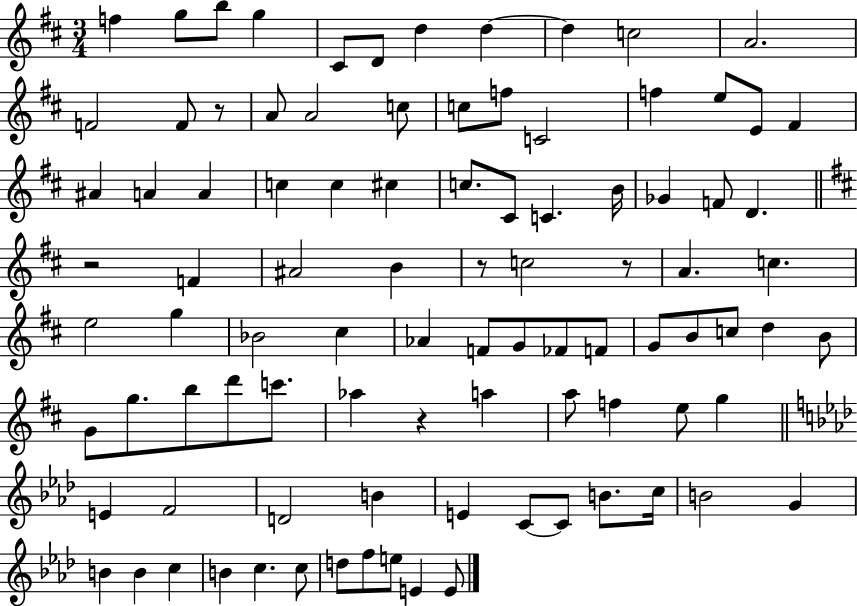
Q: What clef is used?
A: treble